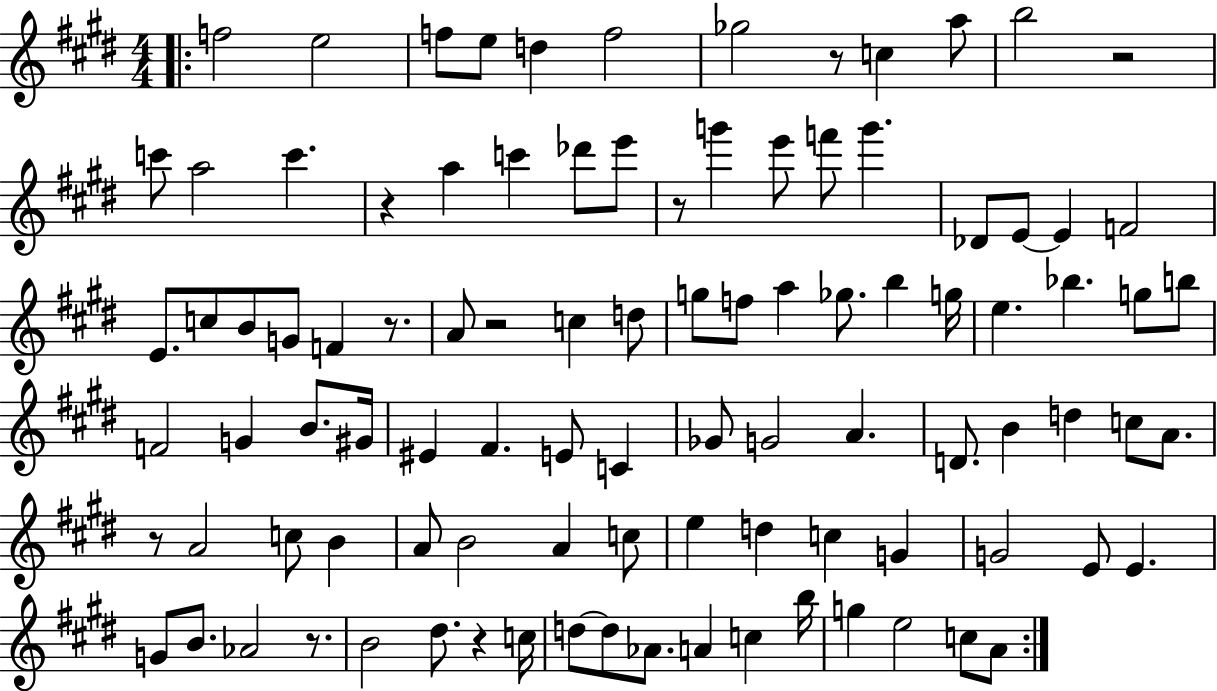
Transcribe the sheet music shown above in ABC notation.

X:1
T:
M:4/4
L:1/8
K:E
|: =f4 e4 | =f e =d2 =f4 | _g4 z =c2 a | b4 z4 |
=c' a4 =c'3 | z2 a2 =c'2 _d' e' | z =g'2 e' =f' =g'3 | _D E- E2 =F4 |
E3/2 =c B =G =F2 z3/2 | A z4 =c2 =d | =g =f a2 _g3/2 b2 =g/2 | e3 _b3 =g =b |
=F4 =G2 B3/2 ^G/2 | ^E2 F3 =E =C2 | _G =G4 A3 | =D3/2 B2 =d2 =c A3/2 |
z A4 =c B2 | A B4 A2 =c | e2 =d2 =c2 =G2 | =G4 E E3 |
=G B3/2 _A4 z3/2 | B4 d3/2 z2 =c/2 | =d- =d _A3/2 =A2 =c2 b/2 | =g2 e4 =c A :|